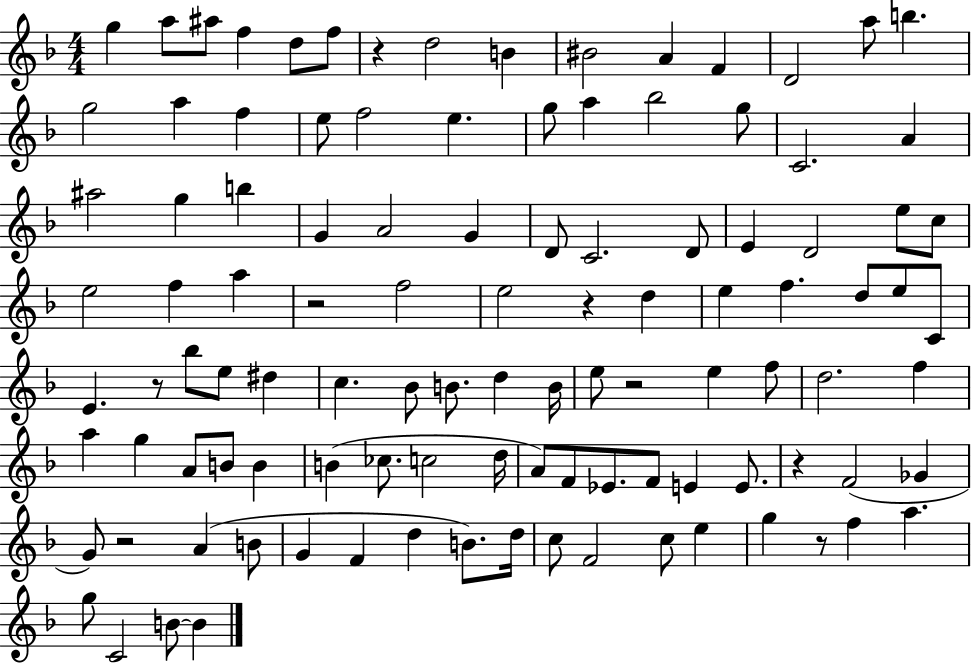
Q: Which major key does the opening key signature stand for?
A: F major